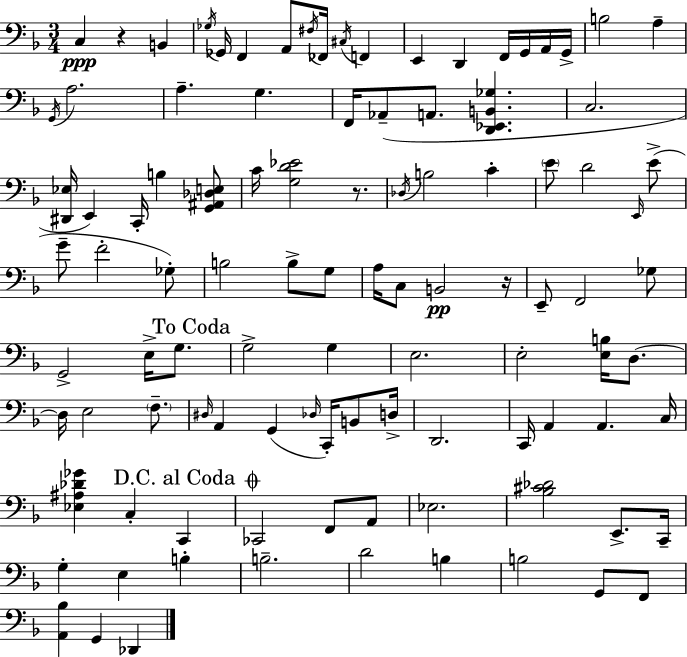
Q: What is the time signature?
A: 3/4